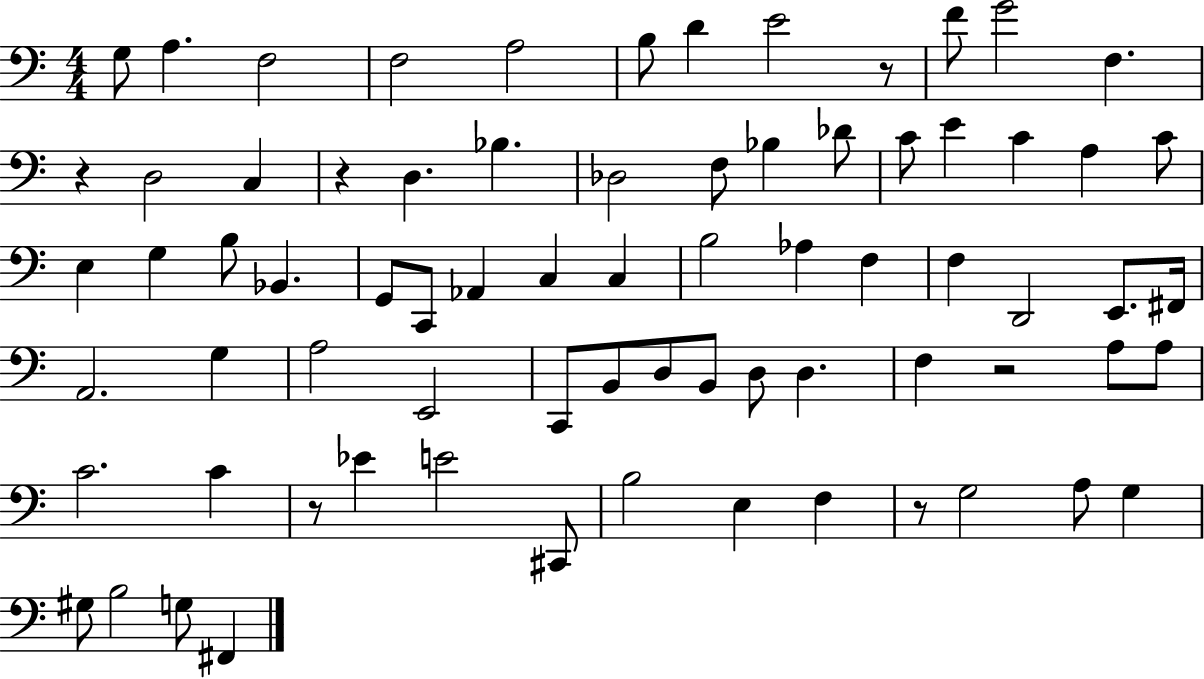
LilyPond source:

{
  \clef bass
  \numericTimeSignature
  \time 4/4
  \key c \major
  g8 a4. f2 | f2 a2 | b8 d'4 e'2 r8 | f'8 g'2 f4. | \break r4 d2 c4 | r4 d4. bes4. | des2 f8 bes4 des'8 | c'8 e'4 c'4 a4 c'8 | \break e4 g4 b8 bes,4. | g,8 c,8 aes,4 c4 c4 | b2 aes4 f4 | f4 d,2 e,8. fis,16 | \break a,2. g4 | a2 e,2 | c,8 b,8 d8 b,8 d8 d4. | f4 r2 a8 a8 | \break c'2. c'4 | r8 ees'4 e'2 cis,8 | b2 e4 f4 | r8 g2 a8 g4 | \break gis8 b2 g8 fis,4 | \bar "|."
}